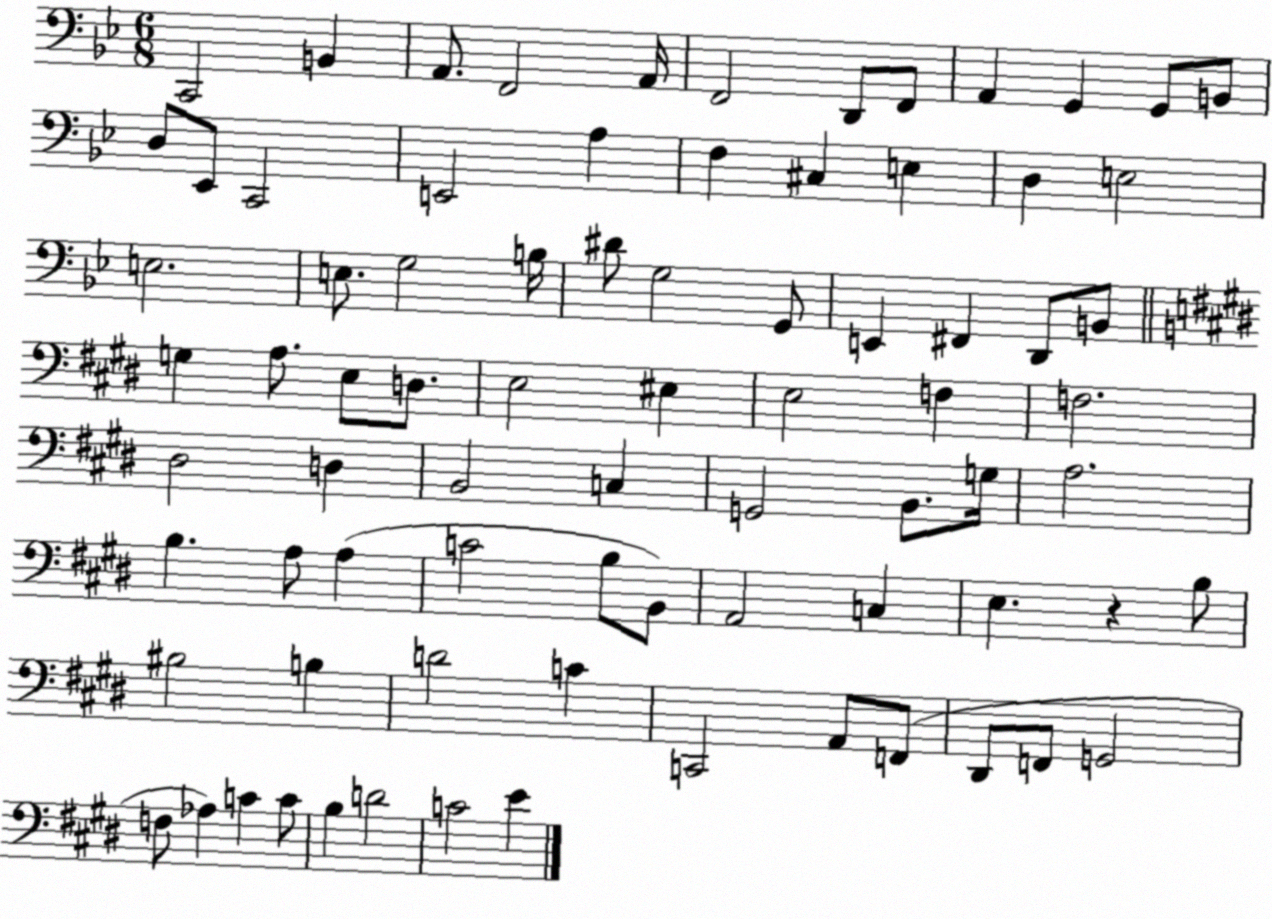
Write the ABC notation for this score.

X:1
T:
M:6/8
L:1/8
K:Bb clef=bass
C,,4 =B,,2 | A,,3/2 F,,4 A,,/2 | F,,4 D,, F,, | A,,2 G,,2 G,, =B,, |
D, E,, C,,4 | =E,,4 A,2 | F,2 ^C,2 =E,2 | D,2 =E,4 |
=E,6 | =E,3/2 G,4 =B,/2 | ^D G,4 G,, | =E,,2 ^F,,2 D,, =B,, ||
K:E clef=bass
=G,2 A,3/2 E, =D,3/2 | E,4 ^E,2 | E,4 =F,2 | =F,6 |
D,4 =D,2 | B,,4 =C,2 | =G,,4 B,,3/2 =G,/2 | A,6 |
B,3 A, (A,2 | =C4 B, B,,) | A,,4 =C,2 | E,3 z2 B, |
^B,4 =B,2 | =D4 =C2 | =C,,4 A,, (=F,, | D,, =F,, =G,,4 |
=F, _A,2) =C2 =C | B,2 =D4 | =C4 E2 |]